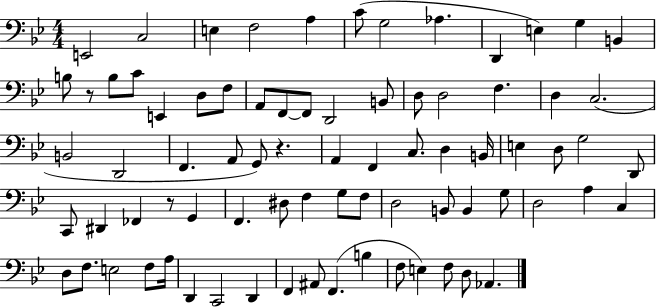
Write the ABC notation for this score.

X:1
T:
M:4/4
L:1/8
K:Bb clef=bass
=E,,4 C,4 | =E,2 F,4 A,2 | (C G,4 _A,3 | D,,2 =E,2) G,2 =B,,2 |
=B, z =B, C =E,,2 D, F, | A,, F,,- F,, D,,4 =B,, | D, D,4 F,3 | D,2 (C,6 |
=B,,4 D,,4 | F,,3 A,, G,,) z3 | A,,2 F,,2 C,3/2 D,2 =B,,/2 | =E,2 D, G,4 D,, |
C,, ^D,,2 _F,,2 z G,,2 | F,,3 ^D, F,2 G, F, | D,4 =B,, =B,,2 G, | D,4 A,2 C,2 |
D, F,3/2 =E,4 F, A,/2 | D,,2 C,,4 D,,2 | F,,2 ^A,, (F,,3 =B,2 | F, =E,2) F, D, _A,,3 |]